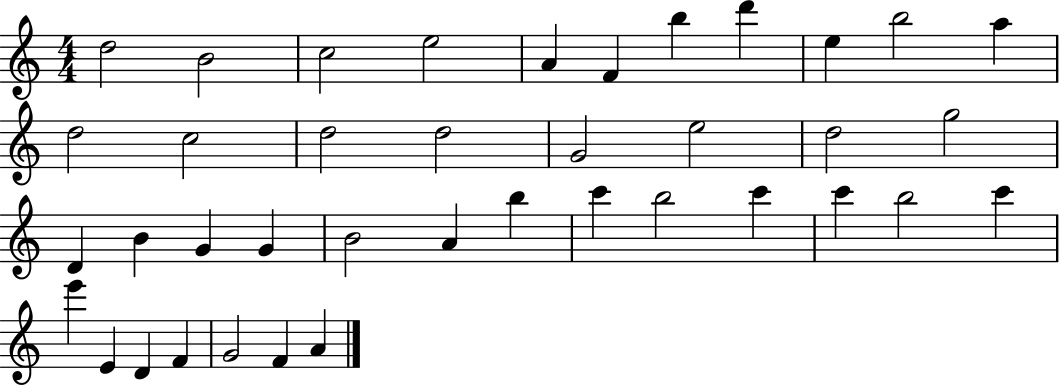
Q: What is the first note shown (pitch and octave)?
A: D5